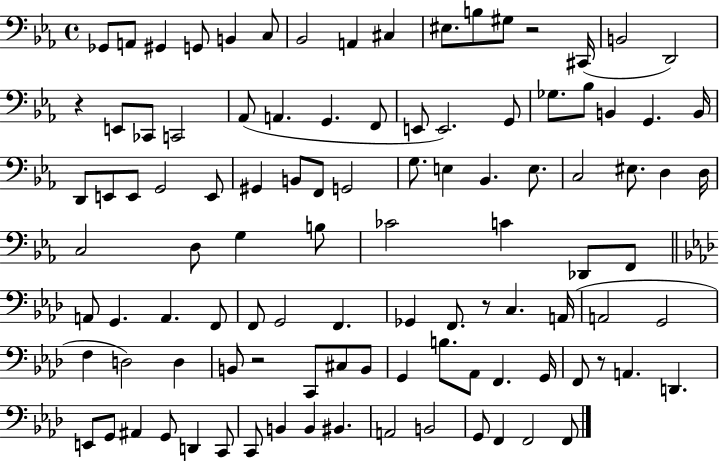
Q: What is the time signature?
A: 4/4